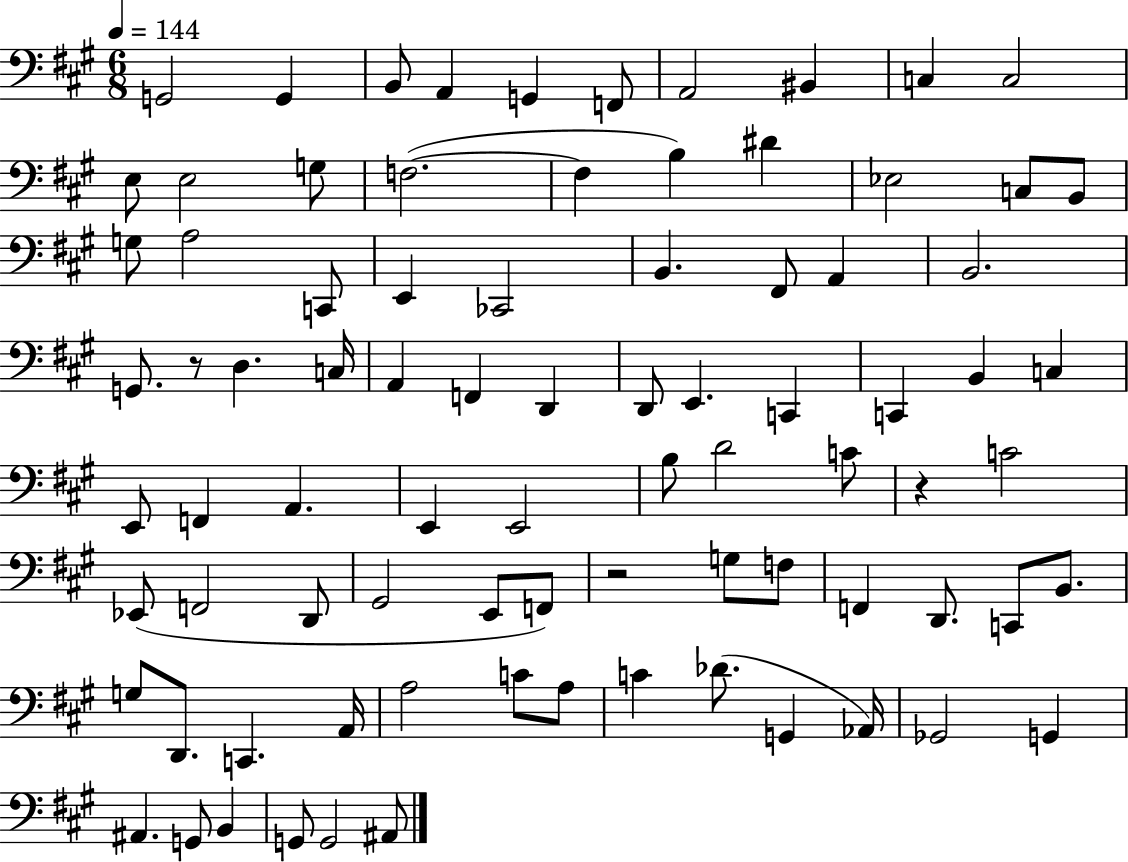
{
  \clef bass
  \numericTimeSignature
  \time 6/8
  \key a \major
  \tempo 4 = 144
  g,2 g,4 | b,8 a,4 g,4 f,8 | a,2 bis,4 | c4 c2 | \break e8 e2 g8 | f2.~( | f4 b4) dis'4 | ees2 c8 b,8 | \break g8 a2 c,8 | e,4 ces,2 | b,4. fis,8 a,4 | b,2. | \break g,8. r8 d4. c16 | a,4 f,4 d,4 | d,8 e,4. c,4 | c,4 b,4 c4 | \break e,8 f,4 a,4. | e,4 e,2 | b8 d'2 c'8 | r4 c'2 | \break ees,8( f,2 d,8 | gis,2 e,8 f,8) | r2 g8 f8 | f,4 d,8. c,8 b,8. | \break g8 d,8. c,4. a,16 | a2 c'8 a8 | c'4 des'8.( g,4 aes,16) | ges,2 g,4 | \break ais,4. g,8 b,4 | g,8 g,2 ais,8 | \bar "|."
}